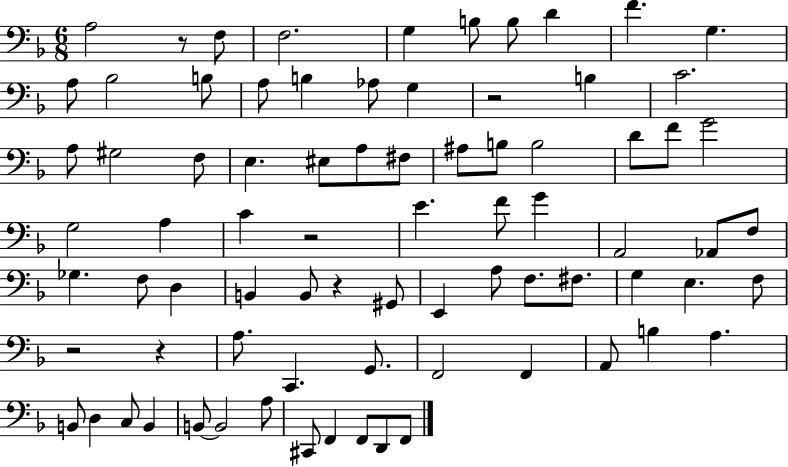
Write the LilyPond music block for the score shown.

{
  \clef bass
  \numericTimeSignature
  \time 6/8
  \key f \major
  a2 r8 f8 | f2. | g4 b8 b8 d'4 | f'4. g4. | \break a8 bes2 b8 | a8 b4 aes8 g4 | r2 b4 | c'2. | \break a8 gis2 f8 | e4. eis8 a8 fis8 | ais8 b8 b2 | d'8 f'8 g'2 | \break g2 a4 | c'4 r2 | e'4. f'8 g'4 | a,2 aes,8 f8 | \break ges4. f8 d4 | b,4 b,8 r4 gis,8 | e,4 a8 f8. fis8. | g4 e4. f8 | \break r2 r4 | a8. c,4. g,8. | f,2 f,4 | a,8 b4 a4. | \break b,8 d4 c8 b,4 | b,8~ b,2 a8 | cis,8 f,4 f,8 d,8 f,8 | \bar "|."
}